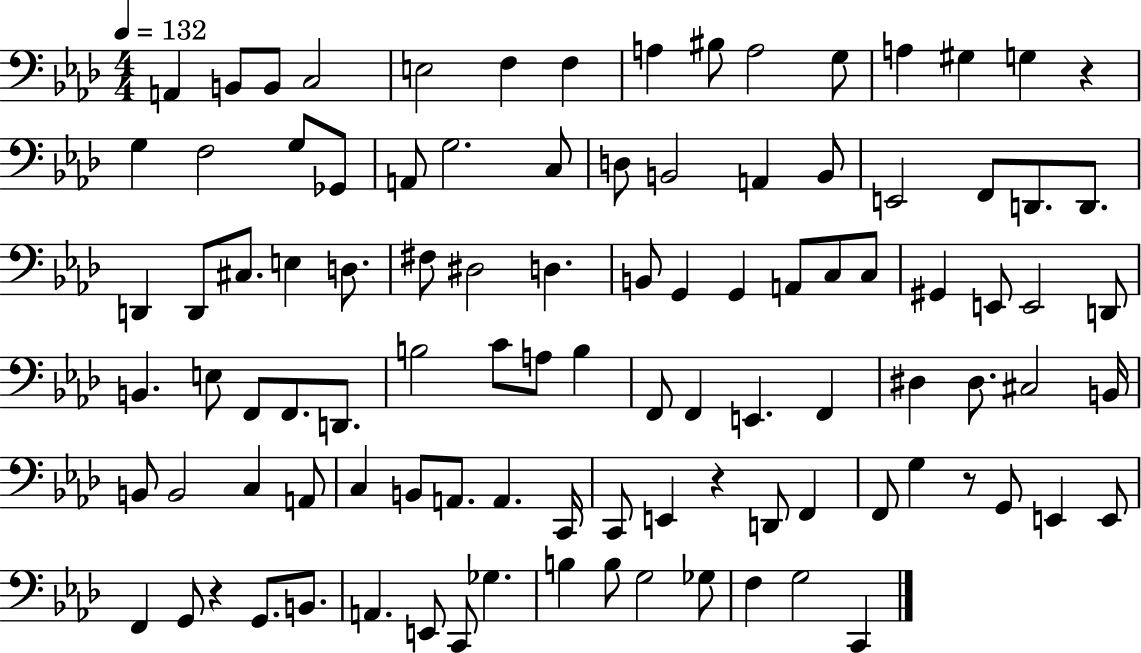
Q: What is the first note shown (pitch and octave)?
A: A2